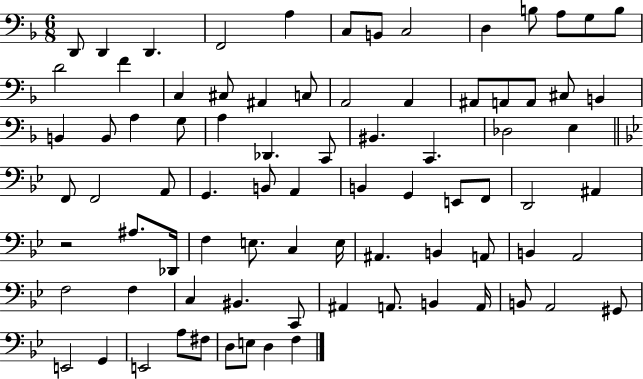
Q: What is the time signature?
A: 6/8